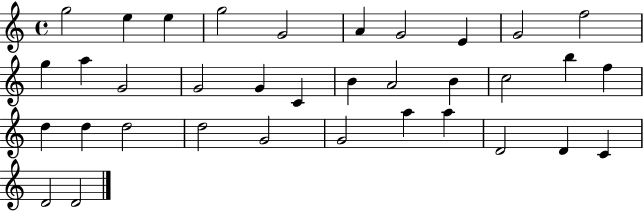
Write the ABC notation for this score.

X:1
T:
M:C
L:1/8
K:C
g4 e2 e2 | g4 G4 | A2 G4 E2 | G4 f4 |
g2 a2 G4 | G4 G2 C2 | B2 A4 B2 | c4 b2 f2 |
d2 d2 d4 | d4 G4 | G4 a2 a2 | D4 D2 C2 |
D4 D4 |]